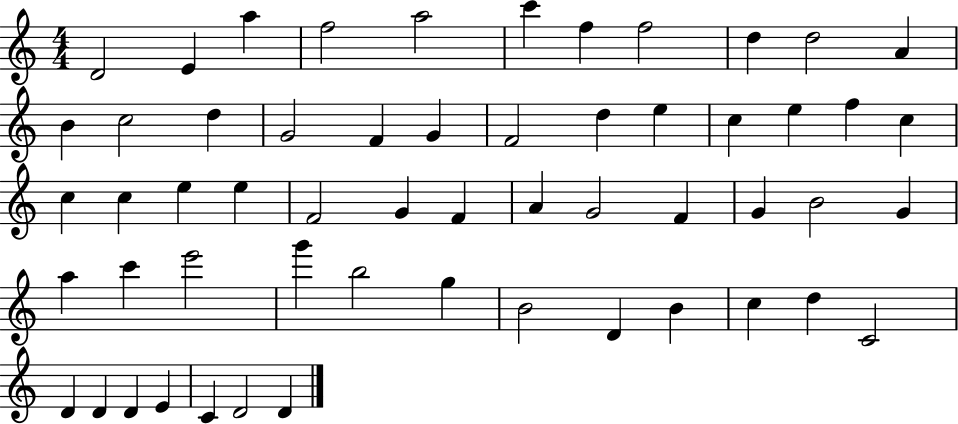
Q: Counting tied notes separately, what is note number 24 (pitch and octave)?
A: C5